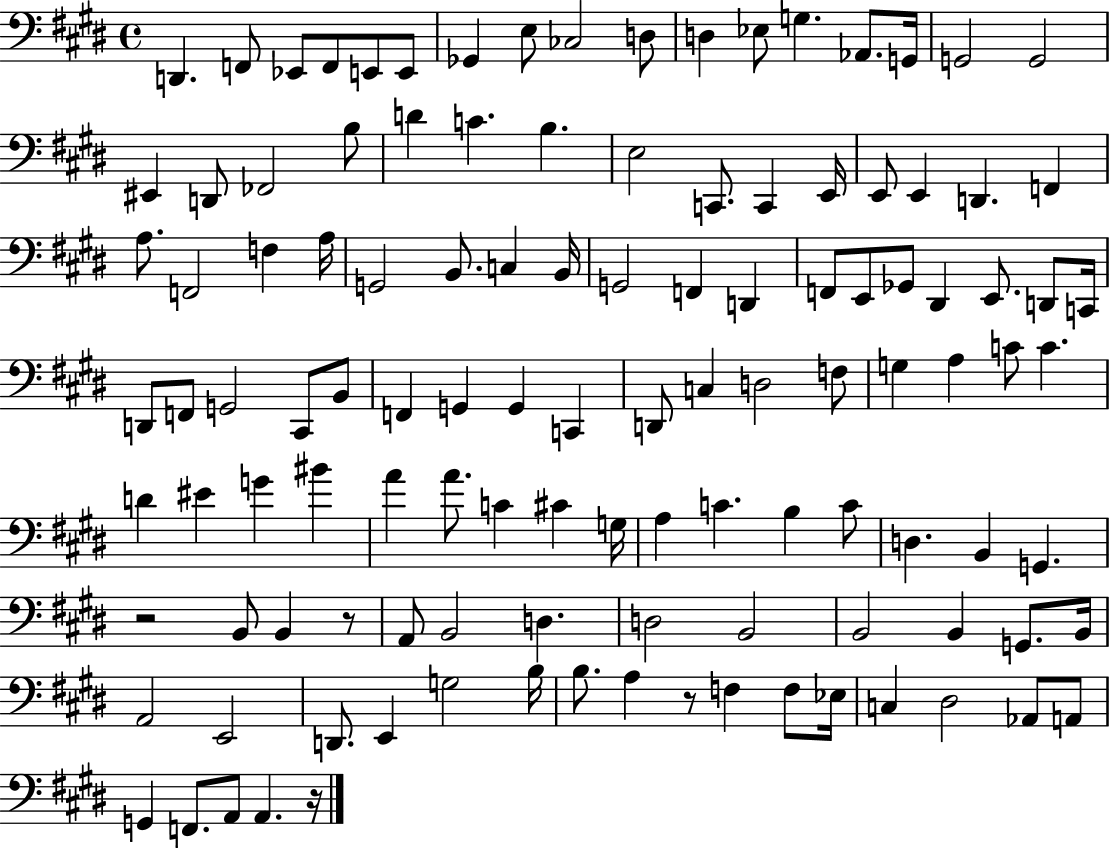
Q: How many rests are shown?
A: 4